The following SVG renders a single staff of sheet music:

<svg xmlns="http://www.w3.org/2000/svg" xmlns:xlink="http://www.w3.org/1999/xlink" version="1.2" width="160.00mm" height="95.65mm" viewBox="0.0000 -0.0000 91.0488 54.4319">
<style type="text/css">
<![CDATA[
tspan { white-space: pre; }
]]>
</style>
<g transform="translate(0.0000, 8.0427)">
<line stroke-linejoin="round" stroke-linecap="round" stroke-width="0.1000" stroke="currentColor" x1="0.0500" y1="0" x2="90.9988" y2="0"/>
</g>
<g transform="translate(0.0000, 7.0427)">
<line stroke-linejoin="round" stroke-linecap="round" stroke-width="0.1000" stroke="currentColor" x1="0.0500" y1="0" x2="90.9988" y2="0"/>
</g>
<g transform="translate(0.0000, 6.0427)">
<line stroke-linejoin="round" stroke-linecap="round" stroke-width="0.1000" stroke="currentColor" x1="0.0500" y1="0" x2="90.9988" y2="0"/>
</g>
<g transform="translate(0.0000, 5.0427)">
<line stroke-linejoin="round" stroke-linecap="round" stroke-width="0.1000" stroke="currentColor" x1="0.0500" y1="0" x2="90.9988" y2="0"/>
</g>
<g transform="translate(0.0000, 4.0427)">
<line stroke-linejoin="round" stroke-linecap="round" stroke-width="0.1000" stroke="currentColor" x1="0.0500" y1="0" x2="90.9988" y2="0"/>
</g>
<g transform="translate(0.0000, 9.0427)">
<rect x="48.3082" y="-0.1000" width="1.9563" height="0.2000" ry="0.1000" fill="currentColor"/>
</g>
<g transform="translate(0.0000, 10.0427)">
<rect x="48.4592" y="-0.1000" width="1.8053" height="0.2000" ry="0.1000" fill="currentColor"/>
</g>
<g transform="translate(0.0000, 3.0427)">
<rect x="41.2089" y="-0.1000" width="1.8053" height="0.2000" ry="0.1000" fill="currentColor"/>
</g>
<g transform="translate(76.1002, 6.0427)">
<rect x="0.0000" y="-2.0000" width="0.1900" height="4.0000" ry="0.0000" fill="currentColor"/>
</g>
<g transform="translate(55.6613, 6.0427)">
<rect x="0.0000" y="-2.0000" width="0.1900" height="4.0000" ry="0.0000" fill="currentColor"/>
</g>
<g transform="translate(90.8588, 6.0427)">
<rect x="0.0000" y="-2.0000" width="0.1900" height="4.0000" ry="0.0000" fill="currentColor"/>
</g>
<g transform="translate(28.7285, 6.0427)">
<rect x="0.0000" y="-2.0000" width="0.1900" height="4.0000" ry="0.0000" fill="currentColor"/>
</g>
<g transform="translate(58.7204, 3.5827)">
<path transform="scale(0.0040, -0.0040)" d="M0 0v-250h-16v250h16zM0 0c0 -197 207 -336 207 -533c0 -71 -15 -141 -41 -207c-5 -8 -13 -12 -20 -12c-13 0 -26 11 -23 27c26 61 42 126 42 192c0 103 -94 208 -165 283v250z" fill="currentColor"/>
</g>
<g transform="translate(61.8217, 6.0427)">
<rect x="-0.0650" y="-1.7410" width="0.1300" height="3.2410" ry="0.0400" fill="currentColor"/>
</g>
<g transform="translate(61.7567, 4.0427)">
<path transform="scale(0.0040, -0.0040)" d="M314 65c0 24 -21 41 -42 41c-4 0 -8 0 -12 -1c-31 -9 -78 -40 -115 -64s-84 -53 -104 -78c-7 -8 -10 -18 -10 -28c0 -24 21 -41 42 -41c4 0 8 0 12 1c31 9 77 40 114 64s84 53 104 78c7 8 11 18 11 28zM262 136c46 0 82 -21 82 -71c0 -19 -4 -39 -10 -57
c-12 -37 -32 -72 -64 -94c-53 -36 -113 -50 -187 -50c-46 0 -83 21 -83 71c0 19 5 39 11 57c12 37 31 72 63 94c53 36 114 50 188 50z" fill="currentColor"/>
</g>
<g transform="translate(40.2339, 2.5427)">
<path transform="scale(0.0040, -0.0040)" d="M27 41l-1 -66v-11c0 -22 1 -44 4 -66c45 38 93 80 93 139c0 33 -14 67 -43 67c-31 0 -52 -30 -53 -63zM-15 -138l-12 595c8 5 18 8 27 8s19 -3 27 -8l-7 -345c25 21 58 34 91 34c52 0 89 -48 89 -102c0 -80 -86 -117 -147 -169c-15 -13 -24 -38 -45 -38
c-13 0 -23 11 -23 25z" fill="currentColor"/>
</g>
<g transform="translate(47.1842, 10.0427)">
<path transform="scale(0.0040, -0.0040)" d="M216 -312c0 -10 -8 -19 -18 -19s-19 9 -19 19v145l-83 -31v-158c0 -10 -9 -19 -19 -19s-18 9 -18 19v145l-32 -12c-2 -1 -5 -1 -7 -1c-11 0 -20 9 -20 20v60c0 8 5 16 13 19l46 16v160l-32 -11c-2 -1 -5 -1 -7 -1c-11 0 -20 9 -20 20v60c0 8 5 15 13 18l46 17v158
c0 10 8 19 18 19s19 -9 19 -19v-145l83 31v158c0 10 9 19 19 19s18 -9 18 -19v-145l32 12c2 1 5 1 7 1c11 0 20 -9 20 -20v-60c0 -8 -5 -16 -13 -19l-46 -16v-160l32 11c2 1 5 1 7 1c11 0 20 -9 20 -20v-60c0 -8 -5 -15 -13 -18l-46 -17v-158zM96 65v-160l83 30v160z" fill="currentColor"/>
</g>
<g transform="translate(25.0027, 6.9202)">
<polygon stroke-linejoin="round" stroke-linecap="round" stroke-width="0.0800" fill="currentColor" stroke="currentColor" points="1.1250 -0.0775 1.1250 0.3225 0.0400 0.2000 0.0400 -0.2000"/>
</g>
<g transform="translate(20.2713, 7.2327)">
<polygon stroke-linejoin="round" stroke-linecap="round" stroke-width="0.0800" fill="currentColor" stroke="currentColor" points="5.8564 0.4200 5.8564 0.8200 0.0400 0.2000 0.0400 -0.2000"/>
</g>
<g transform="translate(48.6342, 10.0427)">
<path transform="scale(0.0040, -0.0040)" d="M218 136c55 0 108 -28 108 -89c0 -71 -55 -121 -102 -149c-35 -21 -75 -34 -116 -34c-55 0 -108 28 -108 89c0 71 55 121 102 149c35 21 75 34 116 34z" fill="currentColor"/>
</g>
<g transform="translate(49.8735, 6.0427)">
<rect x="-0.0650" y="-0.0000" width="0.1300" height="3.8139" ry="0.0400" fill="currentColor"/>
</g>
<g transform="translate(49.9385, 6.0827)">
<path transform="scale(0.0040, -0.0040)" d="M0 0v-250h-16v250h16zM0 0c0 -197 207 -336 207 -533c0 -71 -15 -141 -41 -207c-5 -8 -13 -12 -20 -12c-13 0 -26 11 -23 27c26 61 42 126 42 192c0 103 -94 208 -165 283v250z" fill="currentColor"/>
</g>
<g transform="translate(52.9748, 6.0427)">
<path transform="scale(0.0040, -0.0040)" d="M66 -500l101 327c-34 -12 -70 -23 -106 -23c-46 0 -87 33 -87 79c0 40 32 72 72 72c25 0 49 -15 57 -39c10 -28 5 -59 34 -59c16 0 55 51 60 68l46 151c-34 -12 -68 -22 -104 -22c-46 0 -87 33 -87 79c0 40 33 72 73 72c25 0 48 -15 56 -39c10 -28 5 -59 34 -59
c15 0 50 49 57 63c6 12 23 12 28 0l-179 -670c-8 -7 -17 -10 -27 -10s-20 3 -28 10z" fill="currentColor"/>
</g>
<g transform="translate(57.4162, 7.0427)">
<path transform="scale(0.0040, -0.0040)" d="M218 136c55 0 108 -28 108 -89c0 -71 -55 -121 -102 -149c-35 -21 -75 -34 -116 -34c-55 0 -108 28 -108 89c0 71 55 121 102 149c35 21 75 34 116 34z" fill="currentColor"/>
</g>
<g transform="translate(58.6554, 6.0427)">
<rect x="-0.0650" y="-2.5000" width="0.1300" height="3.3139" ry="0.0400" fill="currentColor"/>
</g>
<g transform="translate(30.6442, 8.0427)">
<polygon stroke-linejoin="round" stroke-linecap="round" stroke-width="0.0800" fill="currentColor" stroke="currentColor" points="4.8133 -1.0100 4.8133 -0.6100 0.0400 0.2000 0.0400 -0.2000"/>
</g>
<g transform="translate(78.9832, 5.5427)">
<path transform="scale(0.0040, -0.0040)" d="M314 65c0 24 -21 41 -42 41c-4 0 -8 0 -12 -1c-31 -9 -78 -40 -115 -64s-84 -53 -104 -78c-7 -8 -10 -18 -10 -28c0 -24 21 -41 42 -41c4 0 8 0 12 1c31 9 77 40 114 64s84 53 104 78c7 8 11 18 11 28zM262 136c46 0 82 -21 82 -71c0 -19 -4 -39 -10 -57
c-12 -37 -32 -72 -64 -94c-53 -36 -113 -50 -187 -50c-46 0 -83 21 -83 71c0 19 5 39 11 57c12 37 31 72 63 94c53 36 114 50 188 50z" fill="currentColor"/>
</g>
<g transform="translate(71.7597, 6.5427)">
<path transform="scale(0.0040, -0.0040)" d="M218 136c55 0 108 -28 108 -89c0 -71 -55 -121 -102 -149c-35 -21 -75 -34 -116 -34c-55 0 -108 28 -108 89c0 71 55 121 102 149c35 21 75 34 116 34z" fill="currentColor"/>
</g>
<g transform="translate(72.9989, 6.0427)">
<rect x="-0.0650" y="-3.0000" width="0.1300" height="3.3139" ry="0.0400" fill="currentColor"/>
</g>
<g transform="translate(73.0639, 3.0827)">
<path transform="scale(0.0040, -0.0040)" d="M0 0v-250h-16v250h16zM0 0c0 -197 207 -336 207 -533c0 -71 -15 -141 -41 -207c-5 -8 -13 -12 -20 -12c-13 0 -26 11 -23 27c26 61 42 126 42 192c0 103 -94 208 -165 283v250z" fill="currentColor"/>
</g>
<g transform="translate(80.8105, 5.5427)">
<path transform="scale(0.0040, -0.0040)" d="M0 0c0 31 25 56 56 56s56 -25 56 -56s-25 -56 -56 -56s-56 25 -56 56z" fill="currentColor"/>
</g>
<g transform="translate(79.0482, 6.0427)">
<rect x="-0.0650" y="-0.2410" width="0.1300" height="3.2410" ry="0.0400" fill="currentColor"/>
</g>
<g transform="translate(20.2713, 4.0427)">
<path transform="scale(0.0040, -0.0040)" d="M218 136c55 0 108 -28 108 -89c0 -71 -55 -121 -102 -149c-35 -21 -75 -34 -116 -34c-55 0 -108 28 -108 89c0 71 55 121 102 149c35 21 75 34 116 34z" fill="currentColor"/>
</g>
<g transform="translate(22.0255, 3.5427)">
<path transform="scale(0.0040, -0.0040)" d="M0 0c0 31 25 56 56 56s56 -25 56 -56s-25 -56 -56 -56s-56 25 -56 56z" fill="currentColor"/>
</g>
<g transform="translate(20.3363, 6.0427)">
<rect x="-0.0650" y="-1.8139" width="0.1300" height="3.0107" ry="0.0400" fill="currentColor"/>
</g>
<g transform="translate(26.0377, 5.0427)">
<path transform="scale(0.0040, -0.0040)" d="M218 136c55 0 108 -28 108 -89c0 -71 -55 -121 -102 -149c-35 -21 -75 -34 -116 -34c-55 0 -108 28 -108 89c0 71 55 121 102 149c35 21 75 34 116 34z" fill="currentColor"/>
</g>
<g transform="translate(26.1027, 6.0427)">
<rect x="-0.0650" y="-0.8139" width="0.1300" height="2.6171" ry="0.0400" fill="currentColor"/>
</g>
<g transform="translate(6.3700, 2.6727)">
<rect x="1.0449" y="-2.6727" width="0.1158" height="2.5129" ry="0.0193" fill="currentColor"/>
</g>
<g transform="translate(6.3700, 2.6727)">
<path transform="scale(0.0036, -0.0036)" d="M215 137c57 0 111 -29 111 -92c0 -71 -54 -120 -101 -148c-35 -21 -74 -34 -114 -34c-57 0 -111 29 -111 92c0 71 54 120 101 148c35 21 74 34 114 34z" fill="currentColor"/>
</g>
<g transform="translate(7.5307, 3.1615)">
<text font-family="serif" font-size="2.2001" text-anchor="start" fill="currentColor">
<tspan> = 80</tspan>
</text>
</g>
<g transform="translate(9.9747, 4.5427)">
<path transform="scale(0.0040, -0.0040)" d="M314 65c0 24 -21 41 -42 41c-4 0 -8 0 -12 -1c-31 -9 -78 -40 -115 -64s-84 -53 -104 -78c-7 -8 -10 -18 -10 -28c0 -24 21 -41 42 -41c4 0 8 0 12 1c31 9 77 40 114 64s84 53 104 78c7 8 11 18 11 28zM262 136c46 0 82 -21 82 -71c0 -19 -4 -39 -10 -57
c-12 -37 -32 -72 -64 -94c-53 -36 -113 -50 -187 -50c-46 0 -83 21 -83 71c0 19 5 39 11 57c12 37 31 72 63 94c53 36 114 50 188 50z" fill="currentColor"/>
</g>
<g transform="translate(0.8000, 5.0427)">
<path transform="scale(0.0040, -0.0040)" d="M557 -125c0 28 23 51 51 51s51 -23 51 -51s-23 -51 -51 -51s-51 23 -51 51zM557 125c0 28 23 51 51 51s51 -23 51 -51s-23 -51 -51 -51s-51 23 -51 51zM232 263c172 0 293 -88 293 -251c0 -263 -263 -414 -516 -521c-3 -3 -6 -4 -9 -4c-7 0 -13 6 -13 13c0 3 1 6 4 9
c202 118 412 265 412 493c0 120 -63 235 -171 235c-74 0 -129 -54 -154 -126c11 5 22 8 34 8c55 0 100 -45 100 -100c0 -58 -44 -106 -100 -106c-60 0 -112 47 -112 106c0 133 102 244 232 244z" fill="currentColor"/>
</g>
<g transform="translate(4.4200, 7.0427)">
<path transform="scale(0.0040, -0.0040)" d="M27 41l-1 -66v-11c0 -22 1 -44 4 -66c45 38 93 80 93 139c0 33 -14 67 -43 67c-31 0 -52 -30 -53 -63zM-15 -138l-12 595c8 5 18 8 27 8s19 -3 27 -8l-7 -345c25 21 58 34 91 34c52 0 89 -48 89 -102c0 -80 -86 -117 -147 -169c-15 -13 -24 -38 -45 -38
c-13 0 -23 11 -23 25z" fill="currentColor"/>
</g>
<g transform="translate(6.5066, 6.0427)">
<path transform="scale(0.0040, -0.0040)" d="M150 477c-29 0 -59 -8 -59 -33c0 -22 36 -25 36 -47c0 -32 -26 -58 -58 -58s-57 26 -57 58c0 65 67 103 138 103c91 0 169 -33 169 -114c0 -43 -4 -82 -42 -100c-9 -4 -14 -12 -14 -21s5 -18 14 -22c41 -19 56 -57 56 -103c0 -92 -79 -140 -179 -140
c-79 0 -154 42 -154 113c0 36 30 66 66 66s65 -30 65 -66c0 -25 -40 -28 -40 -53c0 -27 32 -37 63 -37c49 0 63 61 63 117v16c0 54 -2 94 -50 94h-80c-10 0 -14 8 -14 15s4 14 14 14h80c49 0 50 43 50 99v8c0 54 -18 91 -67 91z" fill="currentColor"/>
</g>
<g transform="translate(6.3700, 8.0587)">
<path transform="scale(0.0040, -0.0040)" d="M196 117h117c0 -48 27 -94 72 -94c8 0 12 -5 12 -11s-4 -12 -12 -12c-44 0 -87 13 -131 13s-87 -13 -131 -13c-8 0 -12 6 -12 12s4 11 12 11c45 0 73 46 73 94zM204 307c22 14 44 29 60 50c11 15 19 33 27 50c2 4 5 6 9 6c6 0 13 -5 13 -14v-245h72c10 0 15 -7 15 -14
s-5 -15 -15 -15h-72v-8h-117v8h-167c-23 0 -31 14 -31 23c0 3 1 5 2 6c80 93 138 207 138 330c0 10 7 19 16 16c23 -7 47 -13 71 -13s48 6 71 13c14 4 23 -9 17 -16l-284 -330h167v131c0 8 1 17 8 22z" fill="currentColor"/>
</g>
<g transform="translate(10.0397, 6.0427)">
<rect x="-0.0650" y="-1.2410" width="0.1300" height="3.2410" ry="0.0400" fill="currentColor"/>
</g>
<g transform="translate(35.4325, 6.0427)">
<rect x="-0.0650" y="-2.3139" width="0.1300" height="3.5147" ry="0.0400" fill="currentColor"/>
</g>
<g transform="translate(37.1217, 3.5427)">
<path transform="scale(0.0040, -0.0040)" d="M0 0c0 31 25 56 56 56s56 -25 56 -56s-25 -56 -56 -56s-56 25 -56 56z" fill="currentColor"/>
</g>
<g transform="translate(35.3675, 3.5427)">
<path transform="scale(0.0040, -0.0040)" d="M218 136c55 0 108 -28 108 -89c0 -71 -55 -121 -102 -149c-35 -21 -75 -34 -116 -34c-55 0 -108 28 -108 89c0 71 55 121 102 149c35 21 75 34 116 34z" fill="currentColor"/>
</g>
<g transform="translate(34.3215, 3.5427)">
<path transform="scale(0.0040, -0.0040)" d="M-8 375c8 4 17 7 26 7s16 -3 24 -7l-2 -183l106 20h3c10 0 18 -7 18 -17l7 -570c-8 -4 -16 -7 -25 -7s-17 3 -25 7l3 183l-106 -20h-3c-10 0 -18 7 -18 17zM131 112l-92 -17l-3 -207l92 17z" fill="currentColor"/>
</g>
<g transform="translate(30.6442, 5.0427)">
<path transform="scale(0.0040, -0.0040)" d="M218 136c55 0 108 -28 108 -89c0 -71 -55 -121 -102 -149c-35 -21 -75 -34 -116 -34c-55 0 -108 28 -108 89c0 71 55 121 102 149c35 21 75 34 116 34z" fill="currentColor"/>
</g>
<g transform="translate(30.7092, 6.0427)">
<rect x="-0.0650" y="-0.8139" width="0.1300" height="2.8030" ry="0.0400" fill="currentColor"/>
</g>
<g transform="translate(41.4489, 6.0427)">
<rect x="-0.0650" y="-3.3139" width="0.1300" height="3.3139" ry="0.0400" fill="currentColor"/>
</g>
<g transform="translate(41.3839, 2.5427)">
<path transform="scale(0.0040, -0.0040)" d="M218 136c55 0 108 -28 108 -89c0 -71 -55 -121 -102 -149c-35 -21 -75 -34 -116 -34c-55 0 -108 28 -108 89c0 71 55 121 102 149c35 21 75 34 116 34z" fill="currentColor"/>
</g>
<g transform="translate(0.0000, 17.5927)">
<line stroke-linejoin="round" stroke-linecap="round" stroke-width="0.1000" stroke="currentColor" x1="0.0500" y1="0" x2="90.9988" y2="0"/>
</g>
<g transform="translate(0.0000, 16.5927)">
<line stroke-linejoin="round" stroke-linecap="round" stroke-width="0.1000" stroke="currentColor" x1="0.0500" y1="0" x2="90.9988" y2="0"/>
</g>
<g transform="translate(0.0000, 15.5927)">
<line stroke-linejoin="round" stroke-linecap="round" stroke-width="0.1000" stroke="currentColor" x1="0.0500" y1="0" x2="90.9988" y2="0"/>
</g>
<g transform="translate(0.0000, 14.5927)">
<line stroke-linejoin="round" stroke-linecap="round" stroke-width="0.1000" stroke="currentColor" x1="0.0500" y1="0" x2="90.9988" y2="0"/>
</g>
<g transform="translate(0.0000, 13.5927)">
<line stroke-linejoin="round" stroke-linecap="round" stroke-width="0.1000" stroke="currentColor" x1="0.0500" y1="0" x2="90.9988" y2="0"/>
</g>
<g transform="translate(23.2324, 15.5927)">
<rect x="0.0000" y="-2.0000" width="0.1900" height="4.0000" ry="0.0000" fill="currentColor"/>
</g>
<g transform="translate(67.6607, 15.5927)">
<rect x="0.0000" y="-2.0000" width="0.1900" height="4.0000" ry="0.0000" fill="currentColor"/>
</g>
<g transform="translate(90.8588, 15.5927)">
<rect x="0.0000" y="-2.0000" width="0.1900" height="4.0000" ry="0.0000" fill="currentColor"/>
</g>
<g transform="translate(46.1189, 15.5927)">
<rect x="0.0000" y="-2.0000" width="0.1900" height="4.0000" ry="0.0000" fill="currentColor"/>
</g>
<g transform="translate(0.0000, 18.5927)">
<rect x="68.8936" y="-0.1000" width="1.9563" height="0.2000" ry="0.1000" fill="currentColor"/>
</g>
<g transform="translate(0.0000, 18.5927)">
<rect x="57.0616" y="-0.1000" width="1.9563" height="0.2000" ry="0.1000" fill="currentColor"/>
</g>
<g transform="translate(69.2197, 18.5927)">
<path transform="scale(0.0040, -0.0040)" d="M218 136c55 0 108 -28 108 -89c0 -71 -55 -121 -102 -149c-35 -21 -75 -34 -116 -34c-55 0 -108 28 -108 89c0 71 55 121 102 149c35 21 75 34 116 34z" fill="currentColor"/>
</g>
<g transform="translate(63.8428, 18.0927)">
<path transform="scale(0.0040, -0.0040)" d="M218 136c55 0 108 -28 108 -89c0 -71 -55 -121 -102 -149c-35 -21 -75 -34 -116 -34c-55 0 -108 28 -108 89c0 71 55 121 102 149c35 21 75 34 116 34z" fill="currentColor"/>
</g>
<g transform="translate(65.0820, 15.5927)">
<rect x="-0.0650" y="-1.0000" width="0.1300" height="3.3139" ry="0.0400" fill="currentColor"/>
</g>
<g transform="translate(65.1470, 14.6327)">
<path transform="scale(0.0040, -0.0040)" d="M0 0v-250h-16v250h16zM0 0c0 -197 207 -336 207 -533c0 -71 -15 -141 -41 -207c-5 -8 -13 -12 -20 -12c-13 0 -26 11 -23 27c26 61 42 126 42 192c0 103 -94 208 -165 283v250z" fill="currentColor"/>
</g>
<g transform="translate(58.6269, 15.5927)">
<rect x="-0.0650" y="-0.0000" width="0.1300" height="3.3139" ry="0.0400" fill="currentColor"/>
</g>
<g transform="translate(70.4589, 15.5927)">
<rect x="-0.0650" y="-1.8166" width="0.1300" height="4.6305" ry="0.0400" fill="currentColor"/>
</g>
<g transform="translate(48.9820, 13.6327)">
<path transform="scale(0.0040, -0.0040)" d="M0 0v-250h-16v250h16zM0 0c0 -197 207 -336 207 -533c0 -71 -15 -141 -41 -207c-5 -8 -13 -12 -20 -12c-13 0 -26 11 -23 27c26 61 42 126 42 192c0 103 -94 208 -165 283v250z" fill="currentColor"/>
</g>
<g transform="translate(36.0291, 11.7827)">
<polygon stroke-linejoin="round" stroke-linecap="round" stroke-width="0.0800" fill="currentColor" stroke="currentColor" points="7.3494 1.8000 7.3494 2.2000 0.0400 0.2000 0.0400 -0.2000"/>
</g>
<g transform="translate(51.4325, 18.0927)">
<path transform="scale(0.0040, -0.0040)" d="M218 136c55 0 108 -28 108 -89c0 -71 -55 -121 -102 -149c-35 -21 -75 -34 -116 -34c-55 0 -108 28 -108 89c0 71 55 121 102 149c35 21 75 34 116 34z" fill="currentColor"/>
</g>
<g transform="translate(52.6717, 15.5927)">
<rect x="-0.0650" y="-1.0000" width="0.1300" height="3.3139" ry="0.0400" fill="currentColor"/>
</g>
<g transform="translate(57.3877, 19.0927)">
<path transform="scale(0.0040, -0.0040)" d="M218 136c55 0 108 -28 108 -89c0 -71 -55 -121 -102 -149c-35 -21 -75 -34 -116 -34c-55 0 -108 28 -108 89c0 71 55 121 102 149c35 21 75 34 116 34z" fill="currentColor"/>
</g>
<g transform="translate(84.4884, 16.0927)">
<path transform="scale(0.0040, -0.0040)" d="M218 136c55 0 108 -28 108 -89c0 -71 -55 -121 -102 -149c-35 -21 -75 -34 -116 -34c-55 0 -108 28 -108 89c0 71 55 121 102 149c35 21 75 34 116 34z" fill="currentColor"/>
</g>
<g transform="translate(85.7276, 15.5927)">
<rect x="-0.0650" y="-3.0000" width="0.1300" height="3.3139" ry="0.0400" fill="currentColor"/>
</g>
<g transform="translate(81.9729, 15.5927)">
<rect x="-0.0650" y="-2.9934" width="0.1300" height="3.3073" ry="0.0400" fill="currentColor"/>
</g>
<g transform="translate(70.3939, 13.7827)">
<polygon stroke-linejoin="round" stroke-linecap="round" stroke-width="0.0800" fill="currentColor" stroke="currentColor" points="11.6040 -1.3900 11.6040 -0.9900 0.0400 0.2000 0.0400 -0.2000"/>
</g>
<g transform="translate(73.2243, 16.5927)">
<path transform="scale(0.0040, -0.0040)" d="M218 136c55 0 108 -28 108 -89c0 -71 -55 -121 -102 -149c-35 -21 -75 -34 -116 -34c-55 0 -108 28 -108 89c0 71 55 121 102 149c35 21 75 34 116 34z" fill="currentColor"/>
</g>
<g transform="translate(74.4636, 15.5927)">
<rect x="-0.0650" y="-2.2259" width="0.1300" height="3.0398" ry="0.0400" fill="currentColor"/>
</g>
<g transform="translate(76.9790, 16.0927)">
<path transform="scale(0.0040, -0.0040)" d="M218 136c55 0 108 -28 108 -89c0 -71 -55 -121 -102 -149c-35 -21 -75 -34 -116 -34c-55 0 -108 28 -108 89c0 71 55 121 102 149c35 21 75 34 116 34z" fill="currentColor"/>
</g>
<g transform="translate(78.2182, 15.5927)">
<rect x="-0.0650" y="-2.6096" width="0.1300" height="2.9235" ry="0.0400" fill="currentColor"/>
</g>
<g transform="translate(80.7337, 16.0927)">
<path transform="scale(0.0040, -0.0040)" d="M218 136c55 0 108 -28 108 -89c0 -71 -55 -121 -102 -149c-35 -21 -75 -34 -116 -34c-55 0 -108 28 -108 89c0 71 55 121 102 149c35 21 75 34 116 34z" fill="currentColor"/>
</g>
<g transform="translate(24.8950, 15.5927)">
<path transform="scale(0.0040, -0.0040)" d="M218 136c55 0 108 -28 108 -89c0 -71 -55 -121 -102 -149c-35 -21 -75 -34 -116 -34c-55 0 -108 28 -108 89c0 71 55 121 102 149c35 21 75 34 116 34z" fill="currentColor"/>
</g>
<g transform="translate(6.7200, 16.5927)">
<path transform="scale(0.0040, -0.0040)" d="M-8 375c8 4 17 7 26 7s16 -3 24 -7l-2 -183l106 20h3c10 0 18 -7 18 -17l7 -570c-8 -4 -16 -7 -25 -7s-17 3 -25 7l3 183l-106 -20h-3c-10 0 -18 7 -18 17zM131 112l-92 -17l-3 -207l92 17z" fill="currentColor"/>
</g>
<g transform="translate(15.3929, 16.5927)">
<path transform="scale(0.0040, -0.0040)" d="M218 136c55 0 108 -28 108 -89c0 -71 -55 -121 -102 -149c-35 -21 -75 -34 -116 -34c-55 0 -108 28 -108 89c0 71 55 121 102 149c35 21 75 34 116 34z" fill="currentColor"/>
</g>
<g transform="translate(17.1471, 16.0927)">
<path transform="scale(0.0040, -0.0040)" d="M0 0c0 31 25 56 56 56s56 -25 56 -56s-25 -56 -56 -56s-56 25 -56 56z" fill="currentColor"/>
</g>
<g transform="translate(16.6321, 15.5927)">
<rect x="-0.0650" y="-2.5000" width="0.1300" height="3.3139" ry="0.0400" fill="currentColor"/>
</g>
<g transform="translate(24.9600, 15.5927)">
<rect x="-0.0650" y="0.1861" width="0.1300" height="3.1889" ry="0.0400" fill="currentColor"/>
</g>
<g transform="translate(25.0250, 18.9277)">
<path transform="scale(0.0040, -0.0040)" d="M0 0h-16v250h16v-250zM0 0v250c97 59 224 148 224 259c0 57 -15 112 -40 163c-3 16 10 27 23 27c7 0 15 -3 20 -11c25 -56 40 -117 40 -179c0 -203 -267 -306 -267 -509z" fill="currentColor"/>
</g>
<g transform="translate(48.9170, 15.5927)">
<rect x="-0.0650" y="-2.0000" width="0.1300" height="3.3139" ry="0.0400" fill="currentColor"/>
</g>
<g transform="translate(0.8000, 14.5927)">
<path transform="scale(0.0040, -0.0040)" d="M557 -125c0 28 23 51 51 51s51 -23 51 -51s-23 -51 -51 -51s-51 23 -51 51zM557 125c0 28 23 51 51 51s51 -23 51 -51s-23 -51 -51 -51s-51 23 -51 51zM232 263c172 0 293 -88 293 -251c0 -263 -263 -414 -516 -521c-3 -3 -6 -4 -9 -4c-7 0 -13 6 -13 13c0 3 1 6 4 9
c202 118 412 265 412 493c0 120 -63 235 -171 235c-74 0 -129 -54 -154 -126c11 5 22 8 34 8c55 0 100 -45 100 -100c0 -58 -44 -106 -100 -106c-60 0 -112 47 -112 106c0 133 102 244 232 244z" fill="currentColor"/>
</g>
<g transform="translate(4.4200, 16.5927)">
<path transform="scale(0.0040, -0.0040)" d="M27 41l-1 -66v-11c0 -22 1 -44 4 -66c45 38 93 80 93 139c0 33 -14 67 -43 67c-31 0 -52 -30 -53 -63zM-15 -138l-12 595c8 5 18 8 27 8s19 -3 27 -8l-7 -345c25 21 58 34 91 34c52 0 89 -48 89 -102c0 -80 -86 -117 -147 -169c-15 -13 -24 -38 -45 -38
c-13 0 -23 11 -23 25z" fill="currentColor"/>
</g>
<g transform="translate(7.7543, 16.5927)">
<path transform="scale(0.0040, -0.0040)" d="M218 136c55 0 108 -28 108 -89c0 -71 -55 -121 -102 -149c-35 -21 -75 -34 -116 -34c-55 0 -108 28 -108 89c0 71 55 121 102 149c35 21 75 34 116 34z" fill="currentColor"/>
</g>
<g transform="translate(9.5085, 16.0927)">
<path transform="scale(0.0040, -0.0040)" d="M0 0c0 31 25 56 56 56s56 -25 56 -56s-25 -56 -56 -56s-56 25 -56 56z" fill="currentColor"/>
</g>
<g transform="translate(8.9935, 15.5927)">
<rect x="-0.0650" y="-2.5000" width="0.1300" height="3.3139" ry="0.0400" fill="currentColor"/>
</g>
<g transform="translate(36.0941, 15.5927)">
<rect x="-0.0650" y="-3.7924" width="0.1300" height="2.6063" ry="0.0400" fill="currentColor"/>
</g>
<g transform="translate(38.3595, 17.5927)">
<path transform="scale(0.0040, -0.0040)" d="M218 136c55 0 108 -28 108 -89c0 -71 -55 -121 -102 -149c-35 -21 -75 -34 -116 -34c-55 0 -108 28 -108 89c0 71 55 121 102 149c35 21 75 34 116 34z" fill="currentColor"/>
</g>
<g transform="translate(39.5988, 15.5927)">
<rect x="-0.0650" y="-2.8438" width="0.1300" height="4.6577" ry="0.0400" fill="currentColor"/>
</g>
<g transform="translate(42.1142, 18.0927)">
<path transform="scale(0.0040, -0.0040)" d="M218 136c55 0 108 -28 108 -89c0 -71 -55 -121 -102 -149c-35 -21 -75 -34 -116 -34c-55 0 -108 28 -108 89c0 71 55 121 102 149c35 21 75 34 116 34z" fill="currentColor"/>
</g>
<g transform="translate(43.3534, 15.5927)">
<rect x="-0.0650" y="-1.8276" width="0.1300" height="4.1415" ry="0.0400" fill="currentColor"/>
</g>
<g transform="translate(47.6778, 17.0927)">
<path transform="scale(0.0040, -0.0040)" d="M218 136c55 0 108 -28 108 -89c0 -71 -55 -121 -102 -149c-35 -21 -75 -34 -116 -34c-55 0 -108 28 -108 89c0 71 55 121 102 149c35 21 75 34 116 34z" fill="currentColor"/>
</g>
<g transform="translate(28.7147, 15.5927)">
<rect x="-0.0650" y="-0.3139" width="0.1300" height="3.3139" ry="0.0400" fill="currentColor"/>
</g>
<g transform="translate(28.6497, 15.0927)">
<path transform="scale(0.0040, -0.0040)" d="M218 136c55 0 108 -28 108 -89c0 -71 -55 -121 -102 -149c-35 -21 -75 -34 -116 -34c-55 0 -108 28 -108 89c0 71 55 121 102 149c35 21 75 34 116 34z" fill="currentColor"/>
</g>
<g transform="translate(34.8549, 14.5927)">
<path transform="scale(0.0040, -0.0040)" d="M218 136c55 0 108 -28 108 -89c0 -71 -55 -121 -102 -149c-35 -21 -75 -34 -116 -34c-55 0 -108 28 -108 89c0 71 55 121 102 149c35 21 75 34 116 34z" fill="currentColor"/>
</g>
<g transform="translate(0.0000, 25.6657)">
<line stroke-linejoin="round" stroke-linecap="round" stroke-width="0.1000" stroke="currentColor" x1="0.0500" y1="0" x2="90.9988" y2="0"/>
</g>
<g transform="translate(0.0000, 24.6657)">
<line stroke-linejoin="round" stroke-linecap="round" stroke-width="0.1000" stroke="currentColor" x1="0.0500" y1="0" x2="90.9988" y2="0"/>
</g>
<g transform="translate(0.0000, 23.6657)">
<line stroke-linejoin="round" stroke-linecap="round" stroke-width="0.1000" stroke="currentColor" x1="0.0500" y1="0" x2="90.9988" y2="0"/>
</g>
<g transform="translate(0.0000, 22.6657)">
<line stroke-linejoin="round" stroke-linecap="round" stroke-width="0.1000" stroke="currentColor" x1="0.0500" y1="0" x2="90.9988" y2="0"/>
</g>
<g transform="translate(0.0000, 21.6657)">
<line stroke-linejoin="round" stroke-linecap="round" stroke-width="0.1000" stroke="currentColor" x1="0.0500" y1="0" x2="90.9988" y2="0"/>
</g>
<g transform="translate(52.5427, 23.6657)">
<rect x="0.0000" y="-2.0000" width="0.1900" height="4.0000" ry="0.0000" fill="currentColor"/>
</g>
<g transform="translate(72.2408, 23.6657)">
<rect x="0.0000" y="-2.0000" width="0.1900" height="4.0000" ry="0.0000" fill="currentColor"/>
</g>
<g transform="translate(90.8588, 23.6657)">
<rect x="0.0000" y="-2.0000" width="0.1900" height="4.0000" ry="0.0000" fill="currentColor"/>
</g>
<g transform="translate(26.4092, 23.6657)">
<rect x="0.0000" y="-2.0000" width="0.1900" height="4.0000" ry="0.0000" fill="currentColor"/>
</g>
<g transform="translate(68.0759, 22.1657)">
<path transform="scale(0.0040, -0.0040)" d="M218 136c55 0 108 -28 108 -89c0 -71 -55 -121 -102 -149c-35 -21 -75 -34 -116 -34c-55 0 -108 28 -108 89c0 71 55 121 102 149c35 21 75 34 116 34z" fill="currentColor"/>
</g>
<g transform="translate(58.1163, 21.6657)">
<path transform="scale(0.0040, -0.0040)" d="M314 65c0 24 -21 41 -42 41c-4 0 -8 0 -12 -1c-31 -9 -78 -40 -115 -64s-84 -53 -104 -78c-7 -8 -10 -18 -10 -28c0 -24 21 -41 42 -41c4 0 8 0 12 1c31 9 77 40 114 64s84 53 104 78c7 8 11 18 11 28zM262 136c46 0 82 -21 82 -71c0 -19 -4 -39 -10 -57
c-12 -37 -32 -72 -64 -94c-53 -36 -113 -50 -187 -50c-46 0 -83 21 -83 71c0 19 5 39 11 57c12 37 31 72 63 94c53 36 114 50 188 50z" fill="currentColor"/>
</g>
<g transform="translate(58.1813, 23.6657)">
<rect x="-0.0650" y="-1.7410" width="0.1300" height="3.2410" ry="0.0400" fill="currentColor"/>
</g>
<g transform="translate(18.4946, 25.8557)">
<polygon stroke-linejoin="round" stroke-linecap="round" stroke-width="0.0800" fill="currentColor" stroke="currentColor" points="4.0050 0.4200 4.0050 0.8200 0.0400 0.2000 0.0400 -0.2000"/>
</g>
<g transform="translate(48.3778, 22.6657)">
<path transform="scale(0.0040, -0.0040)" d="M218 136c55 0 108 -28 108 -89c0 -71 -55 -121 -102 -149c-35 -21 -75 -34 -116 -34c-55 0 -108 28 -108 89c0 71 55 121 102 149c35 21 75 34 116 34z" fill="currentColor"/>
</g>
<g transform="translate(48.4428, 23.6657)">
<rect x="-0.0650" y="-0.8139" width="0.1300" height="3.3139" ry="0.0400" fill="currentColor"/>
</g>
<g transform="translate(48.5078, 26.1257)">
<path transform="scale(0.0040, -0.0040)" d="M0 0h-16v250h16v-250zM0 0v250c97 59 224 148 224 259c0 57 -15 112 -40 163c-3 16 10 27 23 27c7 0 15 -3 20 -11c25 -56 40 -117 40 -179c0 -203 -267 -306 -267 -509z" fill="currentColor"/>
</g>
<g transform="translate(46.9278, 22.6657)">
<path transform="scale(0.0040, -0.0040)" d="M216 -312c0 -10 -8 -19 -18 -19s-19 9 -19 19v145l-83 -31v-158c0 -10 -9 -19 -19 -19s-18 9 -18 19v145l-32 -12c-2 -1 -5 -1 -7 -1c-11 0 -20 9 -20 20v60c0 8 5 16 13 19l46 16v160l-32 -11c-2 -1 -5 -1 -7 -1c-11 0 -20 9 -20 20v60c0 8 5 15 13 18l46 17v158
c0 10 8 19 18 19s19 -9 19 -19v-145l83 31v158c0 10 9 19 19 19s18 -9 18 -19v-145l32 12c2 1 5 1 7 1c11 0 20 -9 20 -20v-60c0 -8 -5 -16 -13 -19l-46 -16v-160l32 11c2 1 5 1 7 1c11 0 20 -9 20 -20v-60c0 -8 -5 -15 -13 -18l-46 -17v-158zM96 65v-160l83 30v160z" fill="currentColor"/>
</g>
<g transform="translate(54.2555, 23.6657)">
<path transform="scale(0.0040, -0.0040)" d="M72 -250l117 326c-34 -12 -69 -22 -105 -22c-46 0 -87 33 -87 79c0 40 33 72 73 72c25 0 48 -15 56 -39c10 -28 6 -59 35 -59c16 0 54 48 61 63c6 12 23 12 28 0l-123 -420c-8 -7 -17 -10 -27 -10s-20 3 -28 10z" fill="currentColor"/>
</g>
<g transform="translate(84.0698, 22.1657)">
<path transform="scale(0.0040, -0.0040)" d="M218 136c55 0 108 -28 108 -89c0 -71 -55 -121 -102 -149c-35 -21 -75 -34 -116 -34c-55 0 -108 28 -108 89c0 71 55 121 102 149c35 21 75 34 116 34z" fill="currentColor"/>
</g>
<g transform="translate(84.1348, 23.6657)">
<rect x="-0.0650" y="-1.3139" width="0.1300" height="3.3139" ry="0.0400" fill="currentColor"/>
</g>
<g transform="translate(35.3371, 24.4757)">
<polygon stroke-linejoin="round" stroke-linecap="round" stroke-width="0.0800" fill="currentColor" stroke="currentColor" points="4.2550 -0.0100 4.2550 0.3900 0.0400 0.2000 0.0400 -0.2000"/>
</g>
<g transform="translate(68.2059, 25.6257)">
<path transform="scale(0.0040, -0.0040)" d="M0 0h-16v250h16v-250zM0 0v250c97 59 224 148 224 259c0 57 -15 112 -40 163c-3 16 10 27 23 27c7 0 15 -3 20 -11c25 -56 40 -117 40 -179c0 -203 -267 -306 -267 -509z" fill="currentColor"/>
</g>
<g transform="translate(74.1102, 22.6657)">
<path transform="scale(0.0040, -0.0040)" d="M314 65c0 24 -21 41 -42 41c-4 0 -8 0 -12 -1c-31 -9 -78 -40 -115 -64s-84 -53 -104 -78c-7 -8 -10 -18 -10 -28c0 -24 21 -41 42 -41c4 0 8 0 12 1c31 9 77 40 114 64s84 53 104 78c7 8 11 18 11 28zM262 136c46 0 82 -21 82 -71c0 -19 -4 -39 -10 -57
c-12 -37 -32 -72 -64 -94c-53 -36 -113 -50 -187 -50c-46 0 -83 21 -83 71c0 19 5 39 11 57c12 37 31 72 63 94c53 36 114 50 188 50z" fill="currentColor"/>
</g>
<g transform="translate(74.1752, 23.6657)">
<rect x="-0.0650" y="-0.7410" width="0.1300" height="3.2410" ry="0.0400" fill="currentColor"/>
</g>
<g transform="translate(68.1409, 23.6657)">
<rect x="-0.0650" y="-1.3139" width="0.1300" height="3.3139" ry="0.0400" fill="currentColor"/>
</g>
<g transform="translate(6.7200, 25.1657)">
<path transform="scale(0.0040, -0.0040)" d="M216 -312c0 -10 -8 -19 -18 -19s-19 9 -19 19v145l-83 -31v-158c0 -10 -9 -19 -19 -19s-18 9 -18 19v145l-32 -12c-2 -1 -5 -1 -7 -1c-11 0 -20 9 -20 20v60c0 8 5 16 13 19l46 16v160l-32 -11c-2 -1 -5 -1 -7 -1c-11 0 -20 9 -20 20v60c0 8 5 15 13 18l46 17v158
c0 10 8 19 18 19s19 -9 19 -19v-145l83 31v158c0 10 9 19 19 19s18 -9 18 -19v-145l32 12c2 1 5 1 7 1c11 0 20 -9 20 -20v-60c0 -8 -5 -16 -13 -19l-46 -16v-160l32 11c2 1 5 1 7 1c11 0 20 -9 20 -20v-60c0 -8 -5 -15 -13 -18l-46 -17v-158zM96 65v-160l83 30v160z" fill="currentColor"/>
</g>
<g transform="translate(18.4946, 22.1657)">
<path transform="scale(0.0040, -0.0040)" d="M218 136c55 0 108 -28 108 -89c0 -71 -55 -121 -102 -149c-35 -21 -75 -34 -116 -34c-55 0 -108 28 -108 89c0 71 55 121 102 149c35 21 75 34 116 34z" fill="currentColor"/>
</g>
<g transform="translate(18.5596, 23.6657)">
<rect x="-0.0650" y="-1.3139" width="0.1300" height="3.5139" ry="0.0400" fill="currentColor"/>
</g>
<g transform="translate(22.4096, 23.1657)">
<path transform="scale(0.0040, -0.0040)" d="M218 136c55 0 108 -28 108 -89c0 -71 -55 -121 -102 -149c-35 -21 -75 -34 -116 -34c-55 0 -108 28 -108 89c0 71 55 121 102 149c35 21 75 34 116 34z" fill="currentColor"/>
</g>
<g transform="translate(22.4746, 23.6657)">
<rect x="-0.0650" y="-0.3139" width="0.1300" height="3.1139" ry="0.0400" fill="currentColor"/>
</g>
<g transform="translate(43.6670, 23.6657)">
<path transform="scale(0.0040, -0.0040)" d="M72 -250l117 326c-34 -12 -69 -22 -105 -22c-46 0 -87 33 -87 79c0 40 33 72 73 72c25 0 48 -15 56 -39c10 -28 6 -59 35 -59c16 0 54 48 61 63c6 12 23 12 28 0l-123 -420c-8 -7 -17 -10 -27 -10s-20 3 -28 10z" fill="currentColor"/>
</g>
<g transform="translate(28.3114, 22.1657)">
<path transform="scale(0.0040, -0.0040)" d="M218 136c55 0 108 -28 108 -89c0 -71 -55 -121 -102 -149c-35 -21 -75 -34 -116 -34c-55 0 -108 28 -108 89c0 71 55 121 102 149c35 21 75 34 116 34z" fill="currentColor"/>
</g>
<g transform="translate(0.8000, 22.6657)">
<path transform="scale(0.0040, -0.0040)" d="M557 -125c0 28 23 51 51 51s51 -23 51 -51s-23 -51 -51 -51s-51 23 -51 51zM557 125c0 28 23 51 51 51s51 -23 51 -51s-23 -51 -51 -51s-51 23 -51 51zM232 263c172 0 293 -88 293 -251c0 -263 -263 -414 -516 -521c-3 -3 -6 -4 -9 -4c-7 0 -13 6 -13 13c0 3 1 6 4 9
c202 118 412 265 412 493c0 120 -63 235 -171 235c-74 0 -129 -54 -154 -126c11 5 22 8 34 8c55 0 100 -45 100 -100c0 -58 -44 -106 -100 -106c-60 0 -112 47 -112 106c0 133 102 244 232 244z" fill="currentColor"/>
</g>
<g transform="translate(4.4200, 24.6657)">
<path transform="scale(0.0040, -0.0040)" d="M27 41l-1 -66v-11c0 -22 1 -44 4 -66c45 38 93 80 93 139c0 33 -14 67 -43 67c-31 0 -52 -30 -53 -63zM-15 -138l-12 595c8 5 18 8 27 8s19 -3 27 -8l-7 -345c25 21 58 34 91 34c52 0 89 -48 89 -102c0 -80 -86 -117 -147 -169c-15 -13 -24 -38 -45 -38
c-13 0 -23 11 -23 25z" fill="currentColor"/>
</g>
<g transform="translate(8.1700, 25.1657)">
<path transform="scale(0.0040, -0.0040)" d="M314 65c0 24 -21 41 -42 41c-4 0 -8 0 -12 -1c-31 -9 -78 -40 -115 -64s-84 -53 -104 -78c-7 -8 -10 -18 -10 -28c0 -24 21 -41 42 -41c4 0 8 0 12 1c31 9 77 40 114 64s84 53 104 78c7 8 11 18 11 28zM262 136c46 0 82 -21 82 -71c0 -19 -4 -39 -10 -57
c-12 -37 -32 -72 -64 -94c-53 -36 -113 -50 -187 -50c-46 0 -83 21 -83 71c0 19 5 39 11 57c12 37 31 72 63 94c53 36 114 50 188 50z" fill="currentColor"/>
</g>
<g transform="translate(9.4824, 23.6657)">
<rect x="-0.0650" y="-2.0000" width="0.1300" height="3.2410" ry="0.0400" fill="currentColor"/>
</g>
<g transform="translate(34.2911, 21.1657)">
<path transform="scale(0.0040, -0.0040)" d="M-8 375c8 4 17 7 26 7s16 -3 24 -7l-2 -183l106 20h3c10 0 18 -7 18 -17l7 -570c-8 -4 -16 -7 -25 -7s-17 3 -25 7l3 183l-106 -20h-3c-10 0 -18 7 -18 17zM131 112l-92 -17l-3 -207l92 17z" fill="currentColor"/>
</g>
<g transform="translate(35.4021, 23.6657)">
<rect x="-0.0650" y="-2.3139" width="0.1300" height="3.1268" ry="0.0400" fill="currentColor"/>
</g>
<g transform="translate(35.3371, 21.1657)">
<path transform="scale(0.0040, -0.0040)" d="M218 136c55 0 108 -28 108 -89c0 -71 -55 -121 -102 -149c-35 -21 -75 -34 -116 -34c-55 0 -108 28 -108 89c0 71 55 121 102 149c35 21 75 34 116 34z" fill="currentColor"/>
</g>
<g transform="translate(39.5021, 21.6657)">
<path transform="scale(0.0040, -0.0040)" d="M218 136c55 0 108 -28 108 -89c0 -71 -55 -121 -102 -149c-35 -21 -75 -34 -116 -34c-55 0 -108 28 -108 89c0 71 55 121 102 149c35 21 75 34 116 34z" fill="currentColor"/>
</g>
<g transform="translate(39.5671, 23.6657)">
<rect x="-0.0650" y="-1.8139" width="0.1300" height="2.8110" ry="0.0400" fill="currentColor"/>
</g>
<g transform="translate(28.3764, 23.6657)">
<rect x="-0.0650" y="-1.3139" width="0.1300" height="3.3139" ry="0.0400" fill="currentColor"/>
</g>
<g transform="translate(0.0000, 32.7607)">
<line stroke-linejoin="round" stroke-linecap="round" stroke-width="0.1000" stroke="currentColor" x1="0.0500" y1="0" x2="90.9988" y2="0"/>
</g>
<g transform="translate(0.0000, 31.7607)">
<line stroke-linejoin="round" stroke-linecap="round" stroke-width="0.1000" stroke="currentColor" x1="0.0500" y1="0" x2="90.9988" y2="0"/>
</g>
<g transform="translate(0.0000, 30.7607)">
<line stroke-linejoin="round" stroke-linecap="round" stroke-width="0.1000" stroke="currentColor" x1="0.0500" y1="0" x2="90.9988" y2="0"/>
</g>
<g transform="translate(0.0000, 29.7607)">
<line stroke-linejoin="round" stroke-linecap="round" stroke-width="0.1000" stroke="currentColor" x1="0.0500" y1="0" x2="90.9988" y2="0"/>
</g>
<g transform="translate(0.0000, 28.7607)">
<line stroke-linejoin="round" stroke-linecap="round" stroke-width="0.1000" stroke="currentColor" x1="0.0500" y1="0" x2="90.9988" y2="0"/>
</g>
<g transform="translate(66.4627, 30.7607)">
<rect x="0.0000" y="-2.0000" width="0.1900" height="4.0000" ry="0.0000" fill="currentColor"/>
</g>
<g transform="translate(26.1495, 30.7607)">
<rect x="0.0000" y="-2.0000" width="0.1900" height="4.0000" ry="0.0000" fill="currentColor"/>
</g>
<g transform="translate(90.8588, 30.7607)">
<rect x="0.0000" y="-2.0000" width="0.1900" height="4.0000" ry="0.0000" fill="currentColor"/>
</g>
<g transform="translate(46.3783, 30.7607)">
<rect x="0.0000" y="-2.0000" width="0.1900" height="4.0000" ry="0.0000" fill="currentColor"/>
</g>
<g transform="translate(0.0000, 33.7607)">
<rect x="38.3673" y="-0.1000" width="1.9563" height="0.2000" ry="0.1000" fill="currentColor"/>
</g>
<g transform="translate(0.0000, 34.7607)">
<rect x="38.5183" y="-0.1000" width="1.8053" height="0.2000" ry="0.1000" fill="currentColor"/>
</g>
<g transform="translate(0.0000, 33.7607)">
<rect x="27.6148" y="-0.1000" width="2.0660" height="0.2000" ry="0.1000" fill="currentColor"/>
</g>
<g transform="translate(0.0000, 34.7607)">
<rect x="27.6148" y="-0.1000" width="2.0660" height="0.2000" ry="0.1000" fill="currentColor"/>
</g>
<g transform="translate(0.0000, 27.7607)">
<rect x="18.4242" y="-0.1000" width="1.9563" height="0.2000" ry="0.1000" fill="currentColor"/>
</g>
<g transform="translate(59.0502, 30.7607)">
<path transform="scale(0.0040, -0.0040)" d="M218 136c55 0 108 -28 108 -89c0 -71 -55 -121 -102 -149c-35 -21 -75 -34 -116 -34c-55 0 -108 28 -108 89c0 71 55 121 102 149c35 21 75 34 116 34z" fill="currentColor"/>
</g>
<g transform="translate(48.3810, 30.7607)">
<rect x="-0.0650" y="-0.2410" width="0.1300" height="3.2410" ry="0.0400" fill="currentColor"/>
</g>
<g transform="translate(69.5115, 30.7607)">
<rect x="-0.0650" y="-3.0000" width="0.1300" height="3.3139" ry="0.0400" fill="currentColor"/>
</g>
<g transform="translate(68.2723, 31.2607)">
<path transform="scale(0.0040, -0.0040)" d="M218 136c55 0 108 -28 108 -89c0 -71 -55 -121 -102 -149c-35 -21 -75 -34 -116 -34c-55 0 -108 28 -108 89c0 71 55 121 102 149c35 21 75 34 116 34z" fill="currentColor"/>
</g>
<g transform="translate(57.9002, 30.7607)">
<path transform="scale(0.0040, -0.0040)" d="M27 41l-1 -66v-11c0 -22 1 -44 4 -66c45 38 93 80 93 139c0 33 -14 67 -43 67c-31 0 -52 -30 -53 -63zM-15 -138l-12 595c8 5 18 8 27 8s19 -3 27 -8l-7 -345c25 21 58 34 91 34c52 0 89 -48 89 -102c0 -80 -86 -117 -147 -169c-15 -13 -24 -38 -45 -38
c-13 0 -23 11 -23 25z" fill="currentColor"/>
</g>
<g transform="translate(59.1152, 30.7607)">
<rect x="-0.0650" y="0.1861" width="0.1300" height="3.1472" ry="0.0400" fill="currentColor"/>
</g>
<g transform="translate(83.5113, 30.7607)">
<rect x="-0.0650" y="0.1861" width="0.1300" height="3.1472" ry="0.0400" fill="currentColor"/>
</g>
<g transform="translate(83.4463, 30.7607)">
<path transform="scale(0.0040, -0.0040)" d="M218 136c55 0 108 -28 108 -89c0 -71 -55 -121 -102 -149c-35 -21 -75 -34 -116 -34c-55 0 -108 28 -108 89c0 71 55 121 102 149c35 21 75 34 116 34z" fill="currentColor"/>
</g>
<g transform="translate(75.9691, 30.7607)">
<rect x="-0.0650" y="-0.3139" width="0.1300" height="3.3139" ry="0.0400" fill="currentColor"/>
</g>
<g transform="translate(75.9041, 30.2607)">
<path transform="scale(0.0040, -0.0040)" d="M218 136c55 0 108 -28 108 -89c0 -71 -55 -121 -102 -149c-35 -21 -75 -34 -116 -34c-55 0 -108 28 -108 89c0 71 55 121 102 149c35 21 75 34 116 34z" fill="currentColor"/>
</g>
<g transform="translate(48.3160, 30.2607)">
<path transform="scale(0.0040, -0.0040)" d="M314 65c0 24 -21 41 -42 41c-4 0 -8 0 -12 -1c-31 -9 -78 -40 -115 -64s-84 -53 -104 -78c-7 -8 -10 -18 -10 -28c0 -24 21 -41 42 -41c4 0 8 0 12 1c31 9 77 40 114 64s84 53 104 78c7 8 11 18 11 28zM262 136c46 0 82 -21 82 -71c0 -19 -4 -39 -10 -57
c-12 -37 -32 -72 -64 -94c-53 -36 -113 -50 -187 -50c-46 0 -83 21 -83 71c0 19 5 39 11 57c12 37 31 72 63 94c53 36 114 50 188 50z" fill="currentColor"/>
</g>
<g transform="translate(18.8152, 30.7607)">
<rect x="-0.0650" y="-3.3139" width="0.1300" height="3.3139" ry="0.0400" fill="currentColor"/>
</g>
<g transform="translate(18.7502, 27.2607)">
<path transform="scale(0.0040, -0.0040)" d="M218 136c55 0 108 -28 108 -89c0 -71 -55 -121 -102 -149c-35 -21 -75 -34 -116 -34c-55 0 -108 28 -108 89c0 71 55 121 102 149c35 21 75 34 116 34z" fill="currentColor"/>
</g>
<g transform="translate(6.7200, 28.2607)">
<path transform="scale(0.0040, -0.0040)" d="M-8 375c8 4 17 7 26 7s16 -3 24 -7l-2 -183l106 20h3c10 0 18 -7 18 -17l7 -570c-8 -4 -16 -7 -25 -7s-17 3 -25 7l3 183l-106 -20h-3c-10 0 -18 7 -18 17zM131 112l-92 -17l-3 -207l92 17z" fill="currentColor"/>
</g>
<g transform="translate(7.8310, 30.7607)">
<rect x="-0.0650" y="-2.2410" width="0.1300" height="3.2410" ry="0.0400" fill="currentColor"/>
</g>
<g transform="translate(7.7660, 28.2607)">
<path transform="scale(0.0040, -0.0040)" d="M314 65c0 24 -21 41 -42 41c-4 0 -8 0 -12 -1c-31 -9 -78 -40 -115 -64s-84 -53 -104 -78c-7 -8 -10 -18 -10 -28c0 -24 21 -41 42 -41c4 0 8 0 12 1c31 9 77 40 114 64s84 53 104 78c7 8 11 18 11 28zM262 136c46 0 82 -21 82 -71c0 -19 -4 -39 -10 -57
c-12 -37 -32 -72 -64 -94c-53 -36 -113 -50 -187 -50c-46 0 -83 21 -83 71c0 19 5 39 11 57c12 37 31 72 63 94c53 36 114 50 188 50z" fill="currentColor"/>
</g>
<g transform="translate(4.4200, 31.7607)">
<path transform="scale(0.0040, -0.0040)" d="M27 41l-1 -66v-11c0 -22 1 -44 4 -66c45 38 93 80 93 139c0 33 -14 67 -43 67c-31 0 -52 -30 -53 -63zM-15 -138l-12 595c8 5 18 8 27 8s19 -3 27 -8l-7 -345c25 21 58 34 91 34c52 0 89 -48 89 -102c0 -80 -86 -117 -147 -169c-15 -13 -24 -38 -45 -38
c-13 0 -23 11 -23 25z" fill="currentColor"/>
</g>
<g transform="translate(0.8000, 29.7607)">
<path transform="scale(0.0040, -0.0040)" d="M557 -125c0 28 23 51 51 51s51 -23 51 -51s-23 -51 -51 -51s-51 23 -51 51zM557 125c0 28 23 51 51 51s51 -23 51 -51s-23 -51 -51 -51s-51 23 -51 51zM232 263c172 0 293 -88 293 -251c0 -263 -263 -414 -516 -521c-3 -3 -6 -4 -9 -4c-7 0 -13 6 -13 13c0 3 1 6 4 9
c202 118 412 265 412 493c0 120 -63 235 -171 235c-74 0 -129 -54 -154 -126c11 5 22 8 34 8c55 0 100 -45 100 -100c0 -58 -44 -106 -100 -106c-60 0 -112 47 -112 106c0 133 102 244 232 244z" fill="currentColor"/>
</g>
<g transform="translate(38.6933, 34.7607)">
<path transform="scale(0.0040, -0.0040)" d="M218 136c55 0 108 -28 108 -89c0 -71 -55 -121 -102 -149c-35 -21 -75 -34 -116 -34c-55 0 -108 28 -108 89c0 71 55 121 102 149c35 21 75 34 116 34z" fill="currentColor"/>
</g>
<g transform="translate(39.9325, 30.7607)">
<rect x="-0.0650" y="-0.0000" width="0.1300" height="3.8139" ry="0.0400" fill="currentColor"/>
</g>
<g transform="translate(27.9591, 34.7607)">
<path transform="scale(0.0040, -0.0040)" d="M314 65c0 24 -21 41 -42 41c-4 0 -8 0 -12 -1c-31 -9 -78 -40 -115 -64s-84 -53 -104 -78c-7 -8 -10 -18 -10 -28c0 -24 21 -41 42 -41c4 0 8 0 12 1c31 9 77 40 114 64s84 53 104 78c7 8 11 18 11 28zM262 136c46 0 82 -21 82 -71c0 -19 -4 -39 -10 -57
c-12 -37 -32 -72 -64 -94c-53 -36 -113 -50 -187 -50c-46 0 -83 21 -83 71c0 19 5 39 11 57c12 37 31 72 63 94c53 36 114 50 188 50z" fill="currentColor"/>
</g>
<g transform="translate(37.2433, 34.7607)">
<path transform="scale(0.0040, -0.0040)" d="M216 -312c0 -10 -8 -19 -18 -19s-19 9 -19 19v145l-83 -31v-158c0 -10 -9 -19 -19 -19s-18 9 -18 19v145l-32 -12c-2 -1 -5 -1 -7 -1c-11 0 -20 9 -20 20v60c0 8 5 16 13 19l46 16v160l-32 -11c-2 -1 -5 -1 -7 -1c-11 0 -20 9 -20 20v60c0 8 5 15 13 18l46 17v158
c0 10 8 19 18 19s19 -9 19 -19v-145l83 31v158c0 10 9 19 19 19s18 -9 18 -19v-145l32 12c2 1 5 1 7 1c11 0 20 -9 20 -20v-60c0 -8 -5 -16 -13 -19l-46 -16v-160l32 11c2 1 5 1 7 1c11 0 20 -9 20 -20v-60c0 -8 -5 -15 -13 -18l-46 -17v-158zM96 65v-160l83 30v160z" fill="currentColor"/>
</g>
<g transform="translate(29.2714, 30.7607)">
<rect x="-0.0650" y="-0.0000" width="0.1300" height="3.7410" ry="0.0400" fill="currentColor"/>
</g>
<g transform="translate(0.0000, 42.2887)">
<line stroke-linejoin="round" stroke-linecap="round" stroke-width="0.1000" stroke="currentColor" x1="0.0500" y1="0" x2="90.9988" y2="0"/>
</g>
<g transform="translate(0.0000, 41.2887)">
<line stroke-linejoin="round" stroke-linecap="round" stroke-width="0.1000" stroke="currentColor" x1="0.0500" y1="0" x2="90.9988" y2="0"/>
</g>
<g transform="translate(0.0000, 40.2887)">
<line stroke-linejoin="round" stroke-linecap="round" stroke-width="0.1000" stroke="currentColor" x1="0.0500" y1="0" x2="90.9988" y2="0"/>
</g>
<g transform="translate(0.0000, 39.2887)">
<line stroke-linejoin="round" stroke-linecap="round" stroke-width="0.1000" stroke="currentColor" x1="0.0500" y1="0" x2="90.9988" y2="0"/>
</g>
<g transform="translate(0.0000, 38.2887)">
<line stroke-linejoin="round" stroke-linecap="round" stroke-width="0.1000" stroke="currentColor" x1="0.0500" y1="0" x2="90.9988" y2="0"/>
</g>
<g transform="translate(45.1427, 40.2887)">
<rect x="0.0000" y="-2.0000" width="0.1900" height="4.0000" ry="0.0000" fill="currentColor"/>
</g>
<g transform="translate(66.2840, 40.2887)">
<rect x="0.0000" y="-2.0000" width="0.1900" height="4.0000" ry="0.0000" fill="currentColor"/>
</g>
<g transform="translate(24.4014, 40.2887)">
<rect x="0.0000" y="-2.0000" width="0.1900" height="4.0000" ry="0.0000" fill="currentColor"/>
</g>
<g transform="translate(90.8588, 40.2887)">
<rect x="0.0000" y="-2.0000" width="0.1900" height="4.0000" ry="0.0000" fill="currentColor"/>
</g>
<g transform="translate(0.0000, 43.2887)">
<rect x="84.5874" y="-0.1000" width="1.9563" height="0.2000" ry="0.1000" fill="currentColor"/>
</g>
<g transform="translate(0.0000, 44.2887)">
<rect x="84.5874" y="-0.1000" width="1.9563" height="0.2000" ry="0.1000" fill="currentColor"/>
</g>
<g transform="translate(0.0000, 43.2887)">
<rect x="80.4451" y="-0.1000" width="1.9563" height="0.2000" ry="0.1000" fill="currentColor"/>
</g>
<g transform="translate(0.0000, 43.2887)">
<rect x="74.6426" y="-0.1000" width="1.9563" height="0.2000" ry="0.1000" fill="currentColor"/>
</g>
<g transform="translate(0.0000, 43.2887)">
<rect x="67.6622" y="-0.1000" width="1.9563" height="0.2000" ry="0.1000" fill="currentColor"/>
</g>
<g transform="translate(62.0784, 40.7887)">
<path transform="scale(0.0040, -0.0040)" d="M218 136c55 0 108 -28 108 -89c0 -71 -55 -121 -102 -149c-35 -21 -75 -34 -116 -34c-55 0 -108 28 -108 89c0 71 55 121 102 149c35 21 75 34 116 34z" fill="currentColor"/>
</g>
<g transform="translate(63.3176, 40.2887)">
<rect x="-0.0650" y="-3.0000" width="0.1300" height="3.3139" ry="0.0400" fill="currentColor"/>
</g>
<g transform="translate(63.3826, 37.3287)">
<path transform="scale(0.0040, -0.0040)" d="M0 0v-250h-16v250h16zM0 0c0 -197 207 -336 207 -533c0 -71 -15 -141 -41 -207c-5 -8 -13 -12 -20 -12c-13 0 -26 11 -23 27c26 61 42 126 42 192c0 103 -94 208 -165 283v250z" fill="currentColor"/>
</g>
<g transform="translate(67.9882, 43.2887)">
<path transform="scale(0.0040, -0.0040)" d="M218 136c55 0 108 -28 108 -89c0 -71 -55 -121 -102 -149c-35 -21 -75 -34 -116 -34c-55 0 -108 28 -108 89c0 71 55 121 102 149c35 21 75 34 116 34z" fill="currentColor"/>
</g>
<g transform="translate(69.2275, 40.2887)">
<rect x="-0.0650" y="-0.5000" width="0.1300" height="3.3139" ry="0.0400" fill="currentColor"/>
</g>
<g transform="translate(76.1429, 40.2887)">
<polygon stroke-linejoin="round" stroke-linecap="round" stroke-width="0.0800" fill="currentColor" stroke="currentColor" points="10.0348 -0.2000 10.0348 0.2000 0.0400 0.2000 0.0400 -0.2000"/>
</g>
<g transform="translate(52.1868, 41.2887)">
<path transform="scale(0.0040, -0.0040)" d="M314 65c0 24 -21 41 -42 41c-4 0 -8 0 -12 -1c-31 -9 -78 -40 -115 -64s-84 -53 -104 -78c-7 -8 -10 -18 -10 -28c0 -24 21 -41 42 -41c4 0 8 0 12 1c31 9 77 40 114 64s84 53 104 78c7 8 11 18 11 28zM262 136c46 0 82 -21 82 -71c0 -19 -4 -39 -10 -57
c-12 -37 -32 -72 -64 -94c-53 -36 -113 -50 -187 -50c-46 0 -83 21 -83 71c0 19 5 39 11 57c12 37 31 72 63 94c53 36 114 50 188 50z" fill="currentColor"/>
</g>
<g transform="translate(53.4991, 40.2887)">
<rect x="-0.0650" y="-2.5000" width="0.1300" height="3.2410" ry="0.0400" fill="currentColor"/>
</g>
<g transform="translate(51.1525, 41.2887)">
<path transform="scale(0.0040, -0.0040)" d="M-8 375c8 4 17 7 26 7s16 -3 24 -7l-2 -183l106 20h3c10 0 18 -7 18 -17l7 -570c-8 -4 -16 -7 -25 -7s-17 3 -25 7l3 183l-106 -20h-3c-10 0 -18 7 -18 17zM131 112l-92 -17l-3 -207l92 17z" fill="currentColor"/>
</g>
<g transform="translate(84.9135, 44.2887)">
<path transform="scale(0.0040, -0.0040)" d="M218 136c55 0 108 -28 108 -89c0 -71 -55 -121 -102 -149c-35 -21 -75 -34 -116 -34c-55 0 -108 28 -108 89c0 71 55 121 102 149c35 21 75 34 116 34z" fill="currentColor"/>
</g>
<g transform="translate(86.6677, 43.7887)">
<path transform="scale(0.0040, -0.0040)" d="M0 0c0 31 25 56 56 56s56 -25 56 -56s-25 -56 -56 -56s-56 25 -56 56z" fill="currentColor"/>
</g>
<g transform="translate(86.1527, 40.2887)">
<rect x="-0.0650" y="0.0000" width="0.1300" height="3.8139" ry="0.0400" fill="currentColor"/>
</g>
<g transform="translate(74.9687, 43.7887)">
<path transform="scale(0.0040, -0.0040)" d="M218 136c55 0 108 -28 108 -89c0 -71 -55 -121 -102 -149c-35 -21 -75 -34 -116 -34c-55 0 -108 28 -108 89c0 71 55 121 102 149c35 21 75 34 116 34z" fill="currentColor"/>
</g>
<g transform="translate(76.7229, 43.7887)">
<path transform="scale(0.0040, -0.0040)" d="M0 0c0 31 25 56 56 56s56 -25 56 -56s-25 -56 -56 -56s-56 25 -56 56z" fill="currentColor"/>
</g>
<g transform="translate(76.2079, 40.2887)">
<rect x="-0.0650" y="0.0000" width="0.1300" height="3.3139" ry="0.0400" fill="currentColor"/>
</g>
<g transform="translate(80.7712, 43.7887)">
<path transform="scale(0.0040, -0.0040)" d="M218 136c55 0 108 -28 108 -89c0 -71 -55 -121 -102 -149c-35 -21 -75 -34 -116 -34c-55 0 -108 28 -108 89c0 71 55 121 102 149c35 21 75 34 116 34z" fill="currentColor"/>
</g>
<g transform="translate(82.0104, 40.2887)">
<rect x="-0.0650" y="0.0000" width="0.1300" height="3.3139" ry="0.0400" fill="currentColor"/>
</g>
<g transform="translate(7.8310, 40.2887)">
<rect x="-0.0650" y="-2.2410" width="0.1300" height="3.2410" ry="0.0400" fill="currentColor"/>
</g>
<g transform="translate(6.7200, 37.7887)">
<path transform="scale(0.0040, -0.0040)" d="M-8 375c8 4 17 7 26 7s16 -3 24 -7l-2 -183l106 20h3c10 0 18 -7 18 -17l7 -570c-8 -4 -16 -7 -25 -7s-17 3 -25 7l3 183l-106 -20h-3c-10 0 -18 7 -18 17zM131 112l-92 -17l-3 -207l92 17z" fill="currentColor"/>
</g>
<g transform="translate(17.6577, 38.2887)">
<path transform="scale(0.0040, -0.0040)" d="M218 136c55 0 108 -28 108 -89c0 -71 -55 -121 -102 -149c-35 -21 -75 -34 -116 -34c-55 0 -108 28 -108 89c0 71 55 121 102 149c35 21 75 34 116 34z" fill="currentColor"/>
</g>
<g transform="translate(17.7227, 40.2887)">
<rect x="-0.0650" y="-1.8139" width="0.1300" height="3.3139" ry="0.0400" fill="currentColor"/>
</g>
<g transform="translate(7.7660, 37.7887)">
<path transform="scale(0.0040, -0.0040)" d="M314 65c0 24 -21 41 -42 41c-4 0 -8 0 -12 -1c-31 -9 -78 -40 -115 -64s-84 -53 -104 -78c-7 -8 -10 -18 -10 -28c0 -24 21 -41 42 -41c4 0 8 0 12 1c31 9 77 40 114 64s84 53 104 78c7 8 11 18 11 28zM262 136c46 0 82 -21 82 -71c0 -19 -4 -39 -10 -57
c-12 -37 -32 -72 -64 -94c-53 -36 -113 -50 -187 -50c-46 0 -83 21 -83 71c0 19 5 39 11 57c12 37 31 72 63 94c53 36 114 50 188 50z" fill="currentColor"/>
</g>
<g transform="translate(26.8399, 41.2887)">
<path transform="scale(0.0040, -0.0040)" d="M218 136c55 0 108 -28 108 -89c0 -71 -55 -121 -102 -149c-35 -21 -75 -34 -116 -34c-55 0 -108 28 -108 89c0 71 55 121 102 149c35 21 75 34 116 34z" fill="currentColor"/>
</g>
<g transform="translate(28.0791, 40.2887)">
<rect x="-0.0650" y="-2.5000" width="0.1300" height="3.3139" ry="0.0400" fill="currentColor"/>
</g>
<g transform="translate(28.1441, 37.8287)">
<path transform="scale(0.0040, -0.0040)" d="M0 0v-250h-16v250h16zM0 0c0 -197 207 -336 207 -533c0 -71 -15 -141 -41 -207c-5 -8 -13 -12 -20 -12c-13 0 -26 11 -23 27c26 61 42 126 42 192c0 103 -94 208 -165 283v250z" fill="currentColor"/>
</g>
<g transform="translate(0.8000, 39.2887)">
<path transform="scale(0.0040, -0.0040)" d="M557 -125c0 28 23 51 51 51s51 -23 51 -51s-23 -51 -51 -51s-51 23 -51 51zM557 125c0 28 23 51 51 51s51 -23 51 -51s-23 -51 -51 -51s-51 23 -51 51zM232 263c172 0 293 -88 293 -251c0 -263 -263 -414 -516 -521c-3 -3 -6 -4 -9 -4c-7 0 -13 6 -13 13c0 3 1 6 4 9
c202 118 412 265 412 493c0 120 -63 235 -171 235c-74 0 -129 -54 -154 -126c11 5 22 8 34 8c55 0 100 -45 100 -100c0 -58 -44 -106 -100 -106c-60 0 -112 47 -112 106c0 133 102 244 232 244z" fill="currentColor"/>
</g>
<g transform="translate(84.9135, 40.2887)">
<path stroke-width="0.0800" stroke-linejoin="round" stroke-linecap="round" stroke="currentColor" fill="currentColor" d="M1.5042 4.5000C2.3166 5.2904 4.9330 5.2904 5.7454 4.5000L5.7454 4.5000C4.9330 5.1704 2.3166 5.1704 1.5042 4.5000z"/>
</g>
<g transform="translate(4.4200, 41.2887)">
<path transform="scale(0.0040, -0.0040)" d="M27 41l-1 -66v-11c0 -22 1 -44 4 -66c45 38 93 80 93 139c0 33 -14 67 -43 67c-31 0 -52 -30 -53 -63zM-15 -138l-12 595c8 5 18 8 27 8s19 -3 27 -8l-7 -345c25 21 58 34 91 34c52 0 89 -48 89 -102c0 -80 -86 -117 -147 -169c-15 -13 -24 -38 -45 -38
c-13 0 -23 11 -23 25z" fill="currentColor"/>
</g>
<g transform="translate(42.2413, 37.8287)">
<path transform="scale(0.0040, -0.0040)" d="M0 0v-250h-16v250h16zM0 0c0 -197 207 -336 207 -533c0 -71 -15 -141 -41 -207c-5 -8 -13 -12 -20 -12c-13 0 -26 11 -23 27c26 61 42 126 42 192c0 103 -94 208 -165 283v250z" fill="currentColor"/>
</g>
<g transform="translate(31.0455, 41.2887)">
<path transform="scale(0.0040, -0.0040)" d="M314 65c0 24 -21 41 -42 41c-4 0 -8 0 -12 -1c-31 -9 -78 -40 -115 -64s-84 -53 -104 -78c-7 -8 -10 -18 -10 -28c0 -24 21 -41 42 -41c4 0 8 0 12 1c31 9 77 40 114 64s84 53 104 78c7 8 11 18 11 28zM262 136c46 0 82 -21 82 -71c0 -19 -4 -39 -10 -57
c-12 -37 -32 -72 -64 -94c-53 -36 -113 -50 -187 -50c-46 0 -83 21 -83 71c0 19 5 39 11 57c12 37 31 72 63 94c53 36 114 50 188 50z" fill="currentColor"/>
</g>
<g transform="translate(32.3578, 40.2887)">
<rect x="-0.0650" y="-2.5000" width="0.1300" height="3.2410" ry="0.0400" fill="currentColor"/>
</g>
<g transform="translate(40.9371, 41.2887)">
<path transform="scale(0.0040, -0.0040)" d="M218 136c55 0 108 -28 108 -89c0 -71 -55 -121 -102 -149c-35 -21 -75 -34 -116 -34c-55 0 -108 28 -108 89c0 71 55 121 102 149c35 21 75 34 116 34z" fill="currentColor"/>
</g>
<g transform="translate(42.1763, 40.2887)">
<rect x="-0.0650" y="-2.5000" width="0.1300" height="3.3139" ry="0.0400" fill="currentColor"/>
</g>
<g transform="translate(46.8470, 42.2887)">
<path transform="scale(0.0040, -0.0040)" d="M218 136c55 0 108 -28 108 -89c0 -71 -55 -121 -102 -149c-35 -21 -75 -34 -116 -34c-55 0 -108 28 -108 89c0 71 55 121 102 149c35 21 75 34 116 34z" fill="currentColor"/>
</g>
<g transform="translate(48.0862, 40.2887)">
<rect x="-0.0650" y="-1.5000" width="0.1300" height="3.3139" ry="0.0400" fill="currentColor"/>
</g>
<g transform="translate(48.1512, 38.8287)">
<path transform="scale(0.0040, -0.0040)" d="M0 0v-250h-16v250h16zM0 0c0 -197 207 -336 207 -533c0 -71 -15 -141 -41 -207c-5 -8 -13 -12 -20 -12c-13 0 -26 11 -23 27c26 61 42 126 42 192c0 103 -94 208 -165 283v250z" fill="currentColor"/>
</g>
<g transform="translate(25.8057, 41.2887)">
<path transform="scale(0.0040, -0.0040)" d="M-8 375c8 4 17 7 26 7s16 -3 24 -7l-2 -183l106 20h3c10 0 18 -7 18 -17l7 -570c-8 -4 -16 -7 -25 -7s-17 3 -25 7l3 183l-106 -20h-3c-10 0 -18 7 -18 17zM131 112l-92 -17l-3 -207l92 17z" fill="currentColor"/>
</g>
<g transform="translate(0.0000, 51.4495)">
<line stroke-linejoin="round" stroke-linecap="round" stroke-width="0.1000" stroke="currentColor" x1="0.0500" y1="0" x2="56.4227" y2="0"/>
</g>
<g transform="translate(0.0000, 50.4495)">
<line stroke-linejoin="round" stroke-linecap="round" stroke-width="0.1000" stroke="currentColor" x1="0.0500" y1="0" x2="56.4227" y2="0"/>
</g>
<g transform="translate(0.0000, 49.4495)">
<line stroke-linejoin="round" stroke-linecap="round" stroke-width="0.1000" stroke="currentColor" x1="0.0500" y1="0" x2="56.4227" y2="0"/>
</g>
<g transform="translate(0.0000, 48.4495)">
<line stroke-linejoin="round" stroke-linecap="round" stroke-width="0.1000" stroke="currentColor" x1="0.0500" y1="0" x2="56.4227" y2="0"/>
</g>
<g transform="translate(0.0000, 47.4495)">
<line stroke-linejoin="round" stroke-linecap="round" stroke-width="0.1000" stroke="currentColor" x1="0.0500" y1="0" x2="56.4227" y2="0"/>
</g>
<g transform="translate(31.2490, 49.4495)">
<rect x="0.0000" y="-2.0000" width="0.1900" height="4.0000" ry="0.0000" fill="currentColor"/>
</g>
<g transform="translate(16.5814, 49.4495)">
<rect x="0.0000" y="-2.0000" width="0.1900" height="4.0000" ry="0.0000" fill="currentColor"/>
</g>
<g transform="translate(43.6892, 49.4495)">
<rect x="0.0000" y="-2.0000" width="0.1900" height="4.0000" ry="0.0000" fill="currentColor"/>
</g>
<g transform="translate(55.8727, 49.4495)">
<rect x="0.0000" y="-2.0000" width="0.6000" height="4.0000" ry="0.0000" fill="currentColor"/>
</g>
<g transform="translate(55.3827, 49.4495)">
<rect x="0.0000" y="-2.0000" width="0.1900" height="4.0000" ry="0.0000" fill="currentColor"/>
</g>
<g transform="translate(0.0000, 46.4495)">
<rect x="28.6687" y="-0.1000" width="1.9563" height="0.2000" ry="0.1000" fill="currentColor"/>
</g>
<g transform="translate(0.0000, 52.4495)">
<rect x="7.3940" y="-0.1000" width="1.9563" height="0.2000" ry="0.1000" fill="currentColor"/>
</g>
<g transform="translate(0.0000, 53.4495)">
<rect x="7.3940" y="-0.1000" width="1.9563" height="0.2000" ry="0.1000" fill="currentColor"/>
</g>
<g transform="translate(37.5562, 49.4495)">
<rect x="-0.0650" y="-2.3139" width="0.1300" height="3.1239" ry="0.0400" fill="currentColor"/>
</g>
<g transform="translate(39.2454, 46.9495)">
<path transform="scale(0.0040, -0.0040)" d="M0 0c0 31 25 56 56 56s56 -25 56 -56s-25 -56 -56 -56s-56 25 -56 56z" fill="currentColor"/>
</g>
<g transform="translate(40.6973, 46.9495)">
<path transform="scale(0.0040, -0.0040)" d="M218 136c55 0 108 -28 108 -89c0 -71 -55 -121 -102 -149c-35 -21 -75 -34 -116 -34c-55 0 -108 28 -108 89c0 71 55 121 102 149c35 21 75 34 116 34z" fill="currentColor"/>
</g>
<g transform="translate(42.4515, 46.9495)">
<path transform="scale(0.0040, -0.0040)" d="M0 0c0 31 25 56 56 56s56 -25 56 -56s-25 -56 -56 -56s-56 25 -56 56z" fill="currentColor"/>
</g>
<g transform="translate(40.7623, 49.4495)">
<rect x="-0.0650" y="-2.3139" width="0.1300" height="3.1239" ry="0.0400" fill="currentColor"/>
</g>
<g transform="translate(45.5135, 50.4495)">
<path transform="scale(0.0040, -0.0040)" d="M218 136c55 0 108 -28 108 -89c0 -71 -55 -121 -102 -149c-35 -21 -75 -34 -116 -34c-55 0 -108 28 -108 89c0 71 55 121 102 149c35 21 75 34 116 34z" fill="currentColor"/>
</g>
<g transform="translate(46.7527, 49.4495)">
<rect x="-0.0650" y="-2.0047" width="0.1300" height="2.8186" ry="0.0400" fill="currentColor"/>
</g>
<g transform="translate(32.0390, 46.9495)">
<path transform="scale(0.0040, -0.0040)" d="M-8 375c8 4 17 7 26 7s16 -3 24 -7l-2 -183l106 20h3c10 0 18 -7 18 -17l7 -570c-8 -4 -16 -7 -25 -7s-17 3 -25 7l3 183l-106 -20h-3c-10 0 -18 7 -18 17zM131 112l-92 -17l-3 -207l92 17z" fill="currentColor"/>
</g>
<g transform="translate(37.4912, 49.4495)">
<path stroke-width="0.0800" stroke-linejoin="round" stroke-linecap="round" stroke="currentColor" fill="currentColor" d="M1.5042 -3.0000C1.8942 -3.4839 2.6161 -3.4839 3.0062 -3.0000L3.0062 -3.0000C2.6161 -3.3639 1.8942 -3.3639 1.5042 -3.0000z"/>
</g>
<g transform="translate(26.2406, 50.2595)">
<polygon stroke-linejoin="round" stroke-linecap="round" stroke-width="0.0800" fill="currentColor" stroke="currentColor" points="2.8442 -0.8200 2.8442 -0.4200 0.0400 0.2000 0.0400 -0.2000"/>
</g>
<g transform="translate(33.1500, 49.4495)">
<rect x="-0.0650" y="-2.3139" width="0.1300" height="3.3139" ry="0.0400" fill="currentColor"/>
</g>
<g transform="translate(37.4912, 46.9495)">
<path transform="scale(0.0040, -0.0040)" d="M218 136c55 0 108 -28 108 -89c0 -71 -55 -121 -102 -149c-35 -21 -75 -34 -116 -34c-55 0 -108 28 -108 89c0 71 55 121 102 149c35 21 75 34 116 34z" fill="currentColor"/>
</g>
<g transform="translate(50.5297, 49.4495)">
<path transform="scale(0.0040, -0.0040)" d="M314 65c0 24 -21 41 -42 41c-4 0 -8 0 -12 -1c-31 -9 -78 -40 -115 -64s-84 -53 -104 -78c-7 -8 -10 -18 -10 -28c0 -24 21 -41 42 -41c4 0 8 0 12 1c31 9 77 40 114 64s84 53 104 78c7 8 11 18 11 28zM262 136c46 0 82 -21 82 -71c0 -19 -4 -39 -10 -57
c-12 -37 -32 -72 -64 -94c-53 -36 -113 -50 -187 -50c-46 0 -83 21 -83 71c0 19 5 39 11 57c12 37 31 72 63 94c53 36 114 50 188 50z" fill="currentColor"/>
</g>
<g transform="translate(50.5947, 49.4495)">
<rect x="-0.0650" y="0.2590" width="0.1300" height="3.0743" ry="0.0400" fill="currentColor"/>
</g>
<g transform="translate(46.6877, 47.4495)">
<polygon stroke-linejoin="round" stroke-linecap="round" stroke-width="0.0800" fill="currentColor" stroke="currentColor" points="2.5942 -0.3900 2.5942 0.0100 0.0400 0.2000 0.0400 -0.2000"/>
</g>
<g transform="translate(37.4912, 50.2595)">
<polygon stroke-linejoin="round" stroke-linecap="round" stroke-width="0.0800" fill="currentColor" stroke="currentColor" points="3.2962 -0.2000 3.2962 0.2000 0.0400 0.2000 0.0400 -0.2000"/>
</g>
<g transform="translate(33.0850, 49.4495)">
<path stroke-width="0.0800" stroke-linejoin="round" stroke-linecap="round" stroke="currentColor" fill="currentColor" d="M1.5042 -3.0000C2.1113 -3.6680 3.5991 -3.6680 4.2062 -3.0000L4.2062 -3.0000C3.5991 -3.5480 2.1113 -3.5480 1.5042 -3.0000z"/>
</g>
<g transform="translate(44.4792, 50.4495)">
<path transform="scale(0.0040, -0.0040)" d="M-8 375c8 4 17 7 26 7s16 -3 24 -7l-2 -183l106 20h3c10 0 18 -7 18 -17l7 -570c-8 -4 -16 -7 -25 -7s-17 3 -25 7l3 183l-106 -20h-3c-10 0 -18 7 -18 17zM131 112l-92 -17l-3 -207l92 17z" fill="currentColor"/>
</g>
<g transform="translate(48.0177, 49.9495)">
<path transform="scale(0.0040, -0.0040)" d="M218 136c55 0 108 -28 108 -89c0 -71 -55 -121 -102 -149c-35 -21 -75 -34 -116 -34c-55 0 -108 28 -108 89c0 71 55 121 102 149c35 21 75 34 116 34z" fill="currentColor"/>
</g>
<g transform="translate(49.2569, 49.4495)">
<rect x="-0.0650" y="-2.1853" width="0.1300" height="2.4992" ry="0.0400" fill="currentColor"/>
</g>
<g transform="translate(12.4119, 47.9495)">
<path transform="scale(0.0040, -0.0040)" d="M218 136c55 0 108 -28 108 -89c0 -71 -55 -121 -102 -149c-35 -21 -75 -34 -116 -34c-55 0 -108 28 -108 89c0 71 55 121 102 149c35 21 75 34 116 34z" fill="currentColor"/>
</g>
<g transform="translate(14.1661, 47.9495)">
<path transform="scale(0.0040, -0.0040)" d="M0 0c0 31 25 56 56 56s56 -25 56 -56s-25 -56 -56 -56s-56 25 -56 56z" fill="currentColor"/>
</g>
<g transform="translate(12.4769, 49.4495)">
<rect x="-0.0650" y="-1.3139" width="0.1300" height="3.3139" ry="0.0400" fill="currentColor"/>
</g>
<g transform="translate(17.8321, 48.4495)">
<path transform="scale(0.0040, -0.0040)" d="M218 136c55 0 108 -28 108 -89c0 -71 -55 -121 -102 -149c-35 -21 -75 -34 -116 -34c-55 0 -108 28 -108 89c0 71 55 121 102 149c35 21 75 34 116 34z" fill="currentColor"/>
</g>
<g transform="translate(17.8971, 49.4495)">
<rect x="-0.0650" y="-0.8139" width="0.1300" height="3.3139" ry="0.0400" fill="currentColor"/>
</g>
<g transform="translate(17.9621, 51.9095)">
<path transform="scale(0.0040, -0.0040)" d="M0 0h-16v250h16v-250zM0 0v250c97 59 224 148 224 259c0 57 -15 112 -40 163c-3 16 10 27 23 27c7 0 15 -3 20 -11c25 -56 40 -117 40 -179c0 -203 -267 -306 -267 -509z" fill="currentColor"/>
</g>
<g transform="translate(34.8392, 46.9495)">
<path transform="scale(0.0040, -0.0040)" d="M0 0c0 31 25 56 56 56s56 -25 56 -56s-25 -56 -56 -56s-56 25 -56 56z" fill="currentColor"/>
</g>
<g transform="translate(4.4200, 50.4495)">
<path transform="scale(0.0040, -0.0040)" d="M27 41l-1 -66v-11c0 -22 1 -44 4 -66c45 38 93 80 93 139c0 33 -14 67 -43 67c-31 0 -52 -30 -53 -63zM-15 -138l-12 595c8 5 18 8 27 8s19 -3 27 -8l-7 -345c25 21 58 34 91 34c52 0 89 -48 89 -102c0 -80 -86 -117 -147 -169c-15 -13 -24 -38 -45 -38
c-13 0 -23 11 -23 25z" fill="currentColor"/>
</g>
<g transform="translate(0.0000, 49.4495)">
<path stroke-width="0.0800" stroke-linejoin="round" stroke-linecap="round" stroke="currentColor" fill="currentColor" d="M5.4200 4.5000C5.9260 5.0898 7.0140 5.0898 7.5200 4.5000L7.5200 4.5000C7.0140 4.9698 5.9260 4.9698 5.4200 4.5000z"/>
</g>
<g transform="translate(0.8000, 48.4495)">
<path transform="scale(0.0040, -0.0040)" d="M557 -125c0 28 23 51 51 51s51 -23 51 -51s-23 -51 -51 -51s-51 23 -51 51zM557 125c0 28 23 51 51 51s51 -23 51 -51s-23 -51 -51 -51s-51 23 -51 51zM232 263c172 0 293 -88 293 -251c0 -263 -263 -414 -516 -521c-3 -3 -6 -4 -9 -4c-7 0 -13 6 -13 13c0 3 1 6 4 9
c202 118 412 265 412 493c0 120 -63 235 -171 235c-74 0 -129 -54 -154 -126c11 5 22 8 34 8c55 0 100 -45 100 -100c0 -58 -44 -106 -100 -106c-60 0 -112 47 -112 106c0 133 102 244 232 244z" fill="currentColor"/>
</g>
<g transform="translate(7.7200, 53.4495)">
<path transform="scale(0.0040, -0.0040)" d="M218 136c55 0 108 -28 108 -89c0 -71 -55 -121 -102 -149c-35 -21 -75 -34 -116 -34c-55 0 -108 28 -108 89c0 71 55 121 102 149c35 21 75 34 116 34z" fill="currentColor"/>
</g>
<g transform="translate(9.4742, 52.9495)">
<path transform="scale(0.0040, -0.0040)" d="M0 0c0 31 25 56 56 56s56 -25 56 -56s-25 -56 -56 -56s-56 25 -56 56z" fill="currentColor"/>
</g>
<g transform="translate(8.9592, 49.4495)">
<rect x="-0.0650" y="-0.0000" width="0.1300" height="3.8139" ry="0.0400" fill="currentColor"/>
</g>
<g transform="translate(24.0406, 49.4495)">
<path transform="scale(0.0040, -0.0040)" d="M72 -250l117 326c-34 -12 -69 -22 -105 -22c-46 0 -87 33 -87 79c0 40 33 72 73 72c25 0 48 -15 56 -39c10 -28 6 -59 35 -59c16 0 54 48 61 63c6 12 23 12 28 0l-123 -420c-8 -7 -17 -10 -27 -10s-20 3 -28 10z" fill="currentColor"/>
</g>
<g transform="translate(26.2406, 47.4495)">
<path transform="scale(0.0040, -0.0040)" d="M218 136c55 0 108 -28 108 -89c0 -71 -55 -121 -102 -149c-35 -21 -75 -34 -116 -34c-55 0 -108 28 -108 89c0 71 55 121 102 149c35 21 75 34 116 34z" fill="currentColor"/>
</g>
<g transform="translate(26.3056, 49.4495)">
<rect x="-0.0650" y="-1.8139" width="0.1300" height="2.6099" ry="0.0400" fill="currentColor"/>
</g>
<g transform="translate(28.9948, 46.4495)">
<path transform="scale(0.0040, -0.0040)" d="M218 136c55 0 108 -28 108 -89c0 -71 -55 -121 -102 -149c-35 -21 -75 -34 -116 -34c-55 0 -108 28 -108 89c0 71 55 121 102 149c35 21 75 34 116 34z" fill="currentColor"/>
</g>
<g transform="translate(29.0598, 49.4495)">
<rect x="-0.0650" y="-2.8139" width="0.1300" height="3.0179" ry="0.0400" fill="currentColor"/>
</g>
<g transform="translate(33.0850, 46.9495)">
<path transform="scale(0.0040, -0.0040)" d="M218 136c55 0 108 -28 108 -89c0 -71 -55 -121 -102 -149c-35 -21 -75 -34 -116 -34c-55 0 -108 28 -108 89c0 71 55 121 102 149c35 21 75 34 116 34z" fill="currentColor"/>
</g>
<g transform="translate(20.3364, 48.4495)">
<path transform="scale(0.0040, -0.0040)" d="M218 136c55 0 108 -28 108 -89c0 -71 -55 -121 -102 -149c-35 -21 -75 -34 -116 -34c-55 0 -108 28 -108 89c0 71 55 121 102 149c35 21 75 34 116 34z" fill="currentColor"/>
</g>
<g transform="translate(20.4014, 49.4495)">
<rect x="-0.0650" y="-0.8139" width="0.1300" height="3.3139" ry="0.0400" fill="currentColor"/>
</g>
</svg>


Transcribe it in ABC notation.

X:1
T:
M:3/4
L:1/8
Q:1/4=80
K:F clef=bass
G,4 A,3/2 F,/2 | F, =B,3/2 _D2 ^C,, z/2 | B,, A,4 C, | E,6 |
=B,,3 =B,,3 | D, E,2 F, G,, F,, | A,, F,,2 D,,2 F,, | E,, B,, C, C, C,2 |
^A,,4 G, E, | G,2 =B, A, z ^F, | z A,4 G, | F,4 G,2 |
=B,4 D2 | C,,4 ^C,,2 | E,4 _D,2 | C,2 E,2 D,2 |
=B,4 A,2 | =B,, =B,,4 =B,, | G,, =B,,4 C, | E,,2 D,,3/2 D,, C,,3/2- |
C,,3 G,3 | F, F,2 z A, C | =B,3- =B,3/2- =B,3/2 | =B,, C, D,4 |]